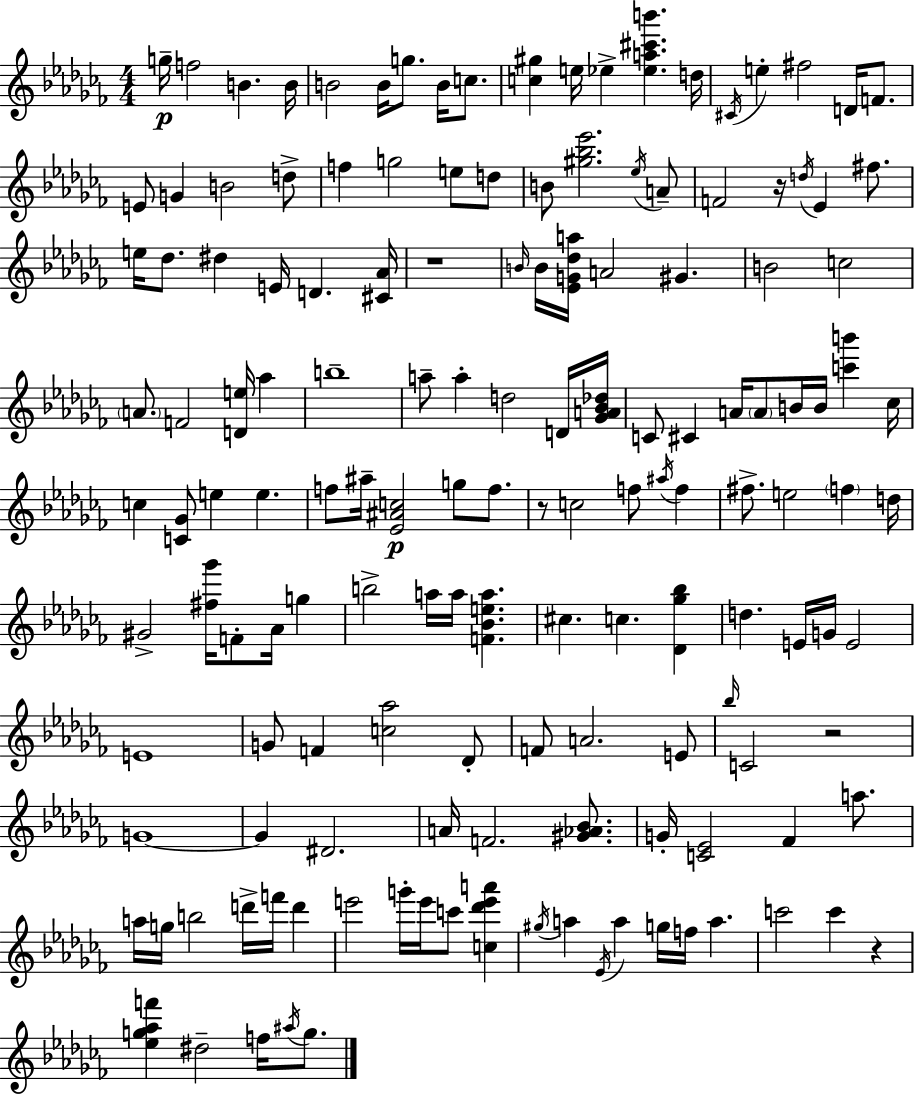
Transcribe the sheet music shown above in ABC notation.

X:1
T:
M:4/4
L:1/8
K:Abm
!p!!tenuto!=g/2 =f4 =B3 =B/2 | =B4 =B/2 =g3/2 =B/2 =c3/2 | [=c^g]2 =e/2 !accent!_e2 [_e=a^c'=b']3 =d/2 | {/^C/2} .=e2 ^f4 =D/2 =F3/2 |
=E =G2 =B4 !accent!=d | =f2 =g4 =e =d | =B [^g_be']6 {/e/2} !tenuto!=A | =F4 z/2 {/=d/2} E2 ^f3/2 |
=e/2 d3/2 ^d2 =E/2 =D3 [^CA]/2 | z8 | {=B/2} =B/2 [E=Gd=a]/2 =A4 ^G3 | =B4 =c4 |
=A3/2 =F4 [=D=e]/2 _a2 | !tenuto!=b8 | !tenuto!=a .=a2 =d4 =D/2 [G=AB_d]/2 | =C ^C2 =A/2 =A =B/2 =B/2 [=c'=b']2 _c/2 |
=c2 [=CG] =e2 =e3 | =f !tenuto!^a/2 !p![E^A=c]4 =g =f3/2 | z =c4 =f {/^a/2} =f2 | !accent!^f3/2 =e4 =f2 =d/2 |
!accent!^G4 [^f_g']/2 .=F A/2 =g2 | !accent!=b4 =a/2 =a/2 [=F_B=e=a]3 | ^c3 =c3 [Dgb]2 | =d3 =E/2 =G/2 =E4 |
=E8 | =G =F2 [=ca]4 .D | =F =A6 =E | {b/2} =C4 z4 |
=G8- | =G2 ^D6 | =A/2 =F6 [^G_AB]3/2 | .=G/2 [=CE]4 F2 =a3/2 |
=a/2 =g/2 =b4 !accent!=d'/2 =f'/2 =d'2 | =e'4 .=g'/2 =e'/2 =c' [=cd'=e'=a']2 | {/^g/2} =a2 {/E/2} =a2 =g/2 =f/2 =a3 | =c'4 =c'2 z2 |
[e=ga=f']2 !tenuto!^d4 =f/2 {/^a/2} =g3/2 |]